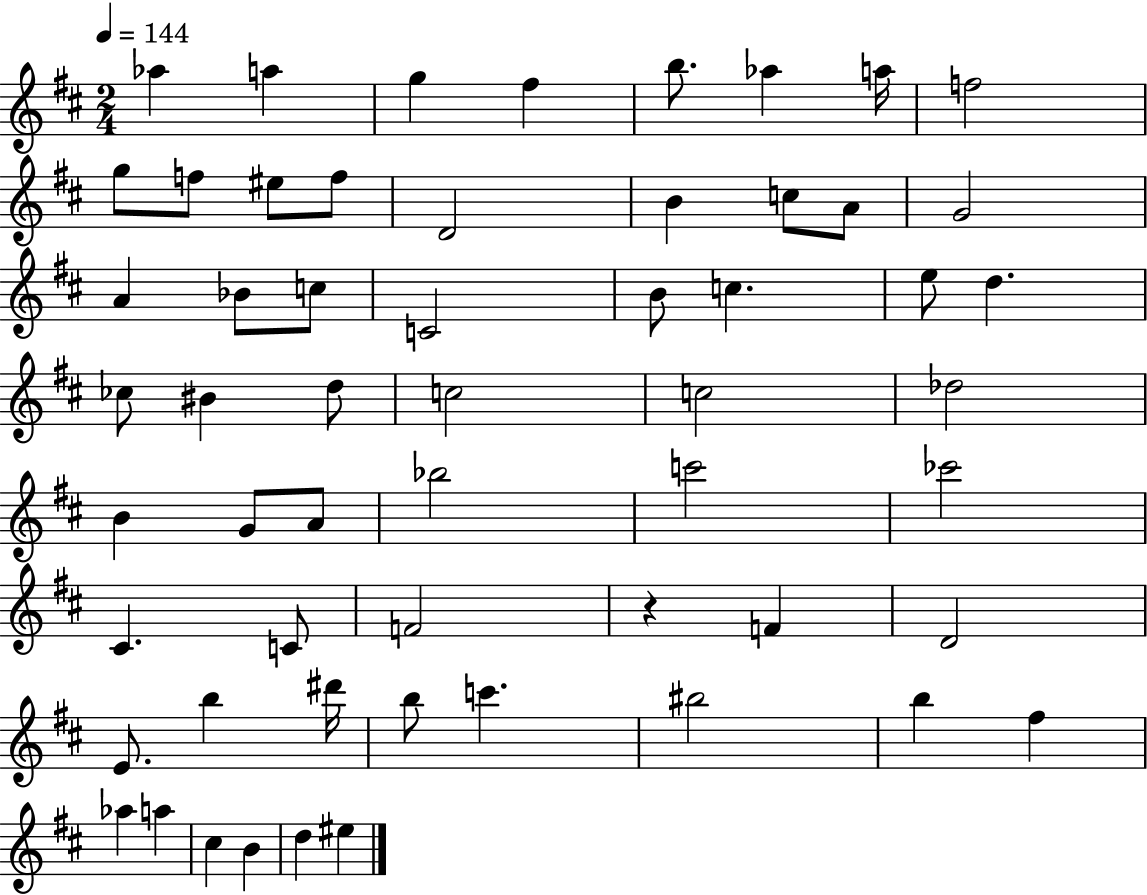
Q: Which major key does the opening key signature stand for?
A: D major